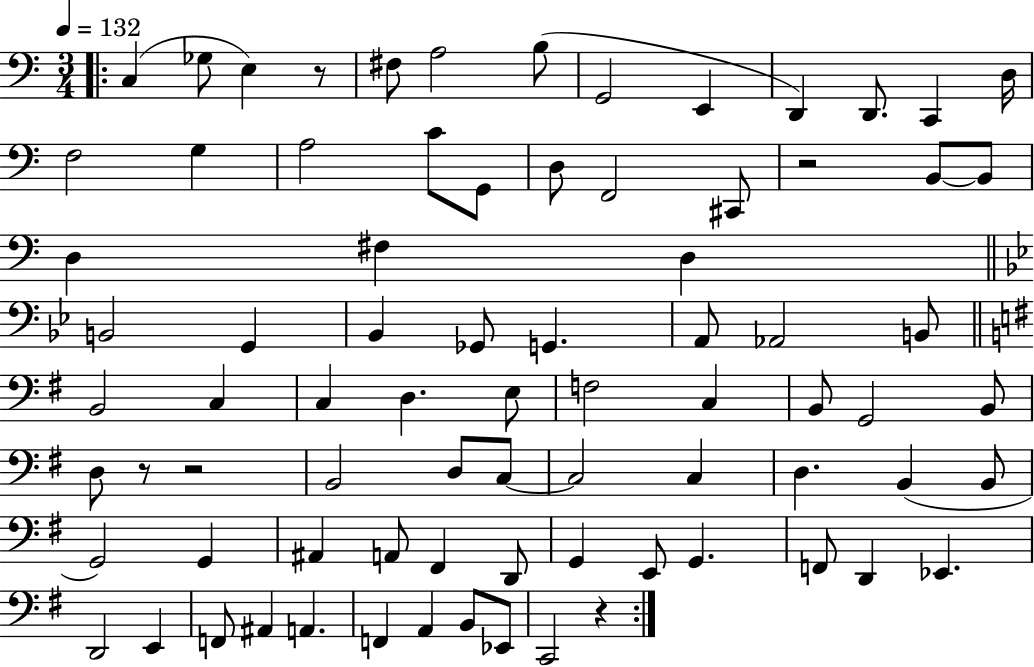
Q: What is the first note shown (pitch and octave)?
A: C3